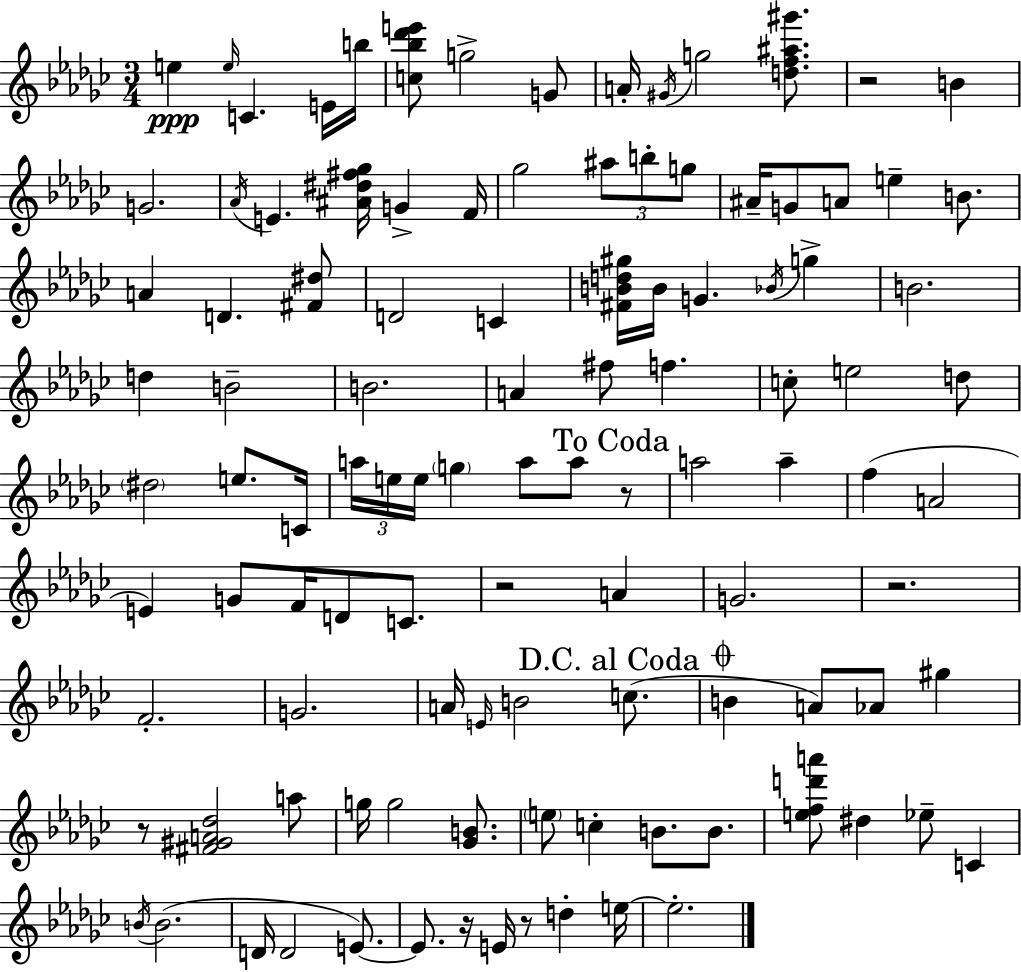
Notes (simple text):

E5/q {E5/s} C4/q. E4/s B5/s [C5,Bb5,Db6,E6]/e G5/h G4/e A4/s {G#4/s} G5/h [D5,F5,A#5,G#6]/e. R/h B4/q G4/h. {Ab4/s} E4/q. [A#4,D#5,F#5,Gb5]/s G4/q F4/s Gb5/h 3(A#5/e B5/e G5/e) A#4/s G4/e A4/e E5/q B4/e. A4/q D4/q. [F#4,D#5]/e D4/h C4/q [F#4,B4,D5,G#5]/s B4/s G4/q. {Bb4/s} G5/q B4/h. D5/q B4/h B4/h. A4/q F#5/e F5/q. C5/e E5/h D5/e D#5/h E5/e. C4/s 3(A5/s E5/s E5/s) G5/q A5/e A5/e R/e A5/h A5/q F5/q A4/h E4/q G4/e F4/s D4/e C4/e. R/h A4/q G4/h. R/h. F4/h. G4/h. A4/s {E4/s} B4/h C5/e. B4/q A4/e Ab4/e G#5/q R/e [F#4,G#4,A4,Db5]/h A5/e G5/s G5/h [Gb4,B4]/e. E5/e C5/q B4/e. B4/e. [E5,F5,D6,A6]/e D#5/q Eb5/e C4/q {B4/s} B4/h. D4/s D4/h E4/e. E4/e. R/s E4/s R/e D5/q E5/s E5/h.